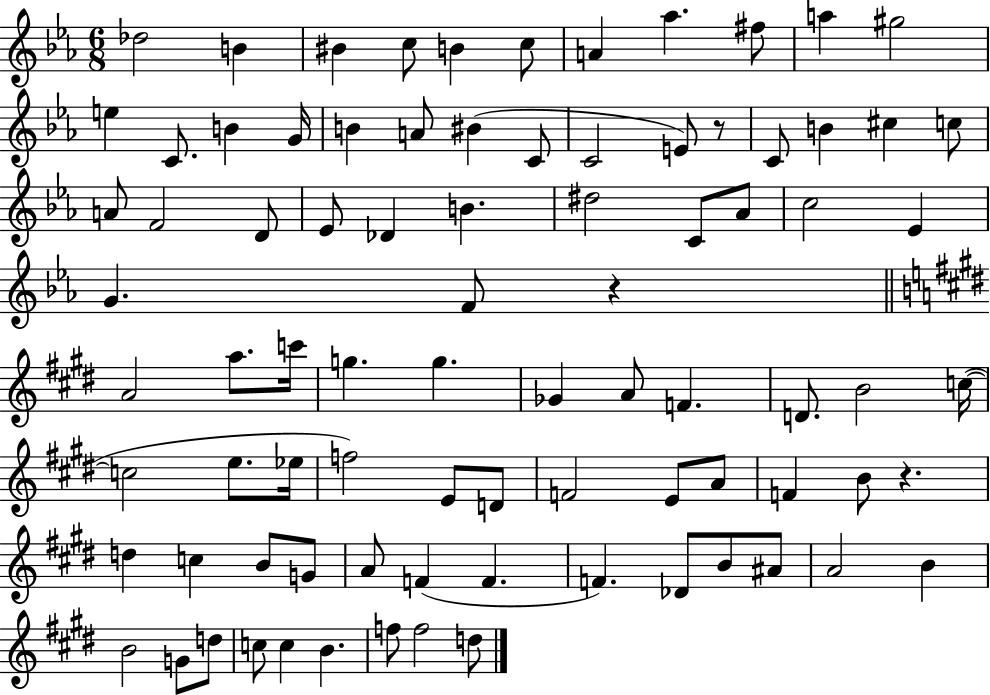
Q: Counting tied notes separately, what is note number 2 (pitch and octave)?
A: B4